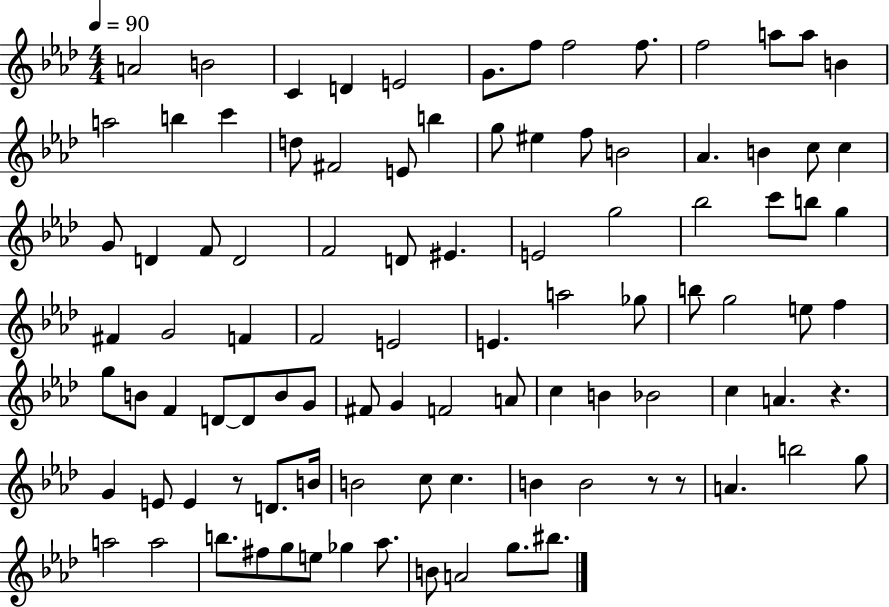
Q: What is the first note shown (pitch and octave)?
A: A4